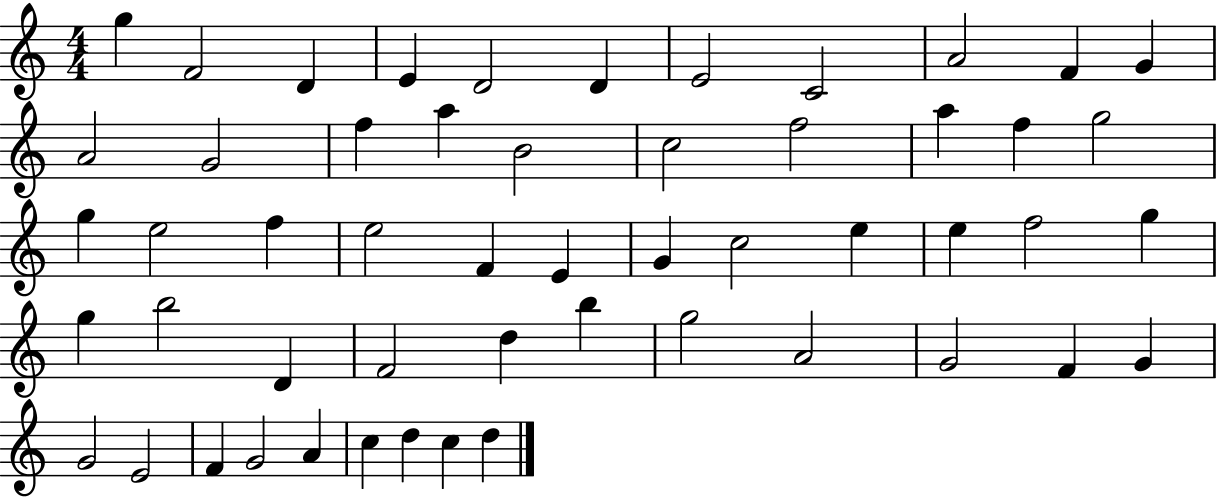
{
  \clef treble
  \numericTimeSignature
  \time 4/4
  \key c \major
  g''4 f'2 d'4 | e'4 d'2 d'4 | e'2 c'2 | a'2 f'4 g'4 | \break a'2 g'2 | f''4 a''4 b'2 | c''2 f''2 | a''4 f''4 g''2 | \break g''4 e''2 f''4 | e''2 f'4 e'4 | g'4 c''2 e''4 | e''4 f''2 g''4 | \break g''4 b''2 d'4 | f'2 d''4 b''4 | g''2 a'2 | g'2 f'4 g'4 | \break g'2 e'2 | f'4 g'2 a'4 | c''4 d''4 c''4 d''4 | \bar "|."
}